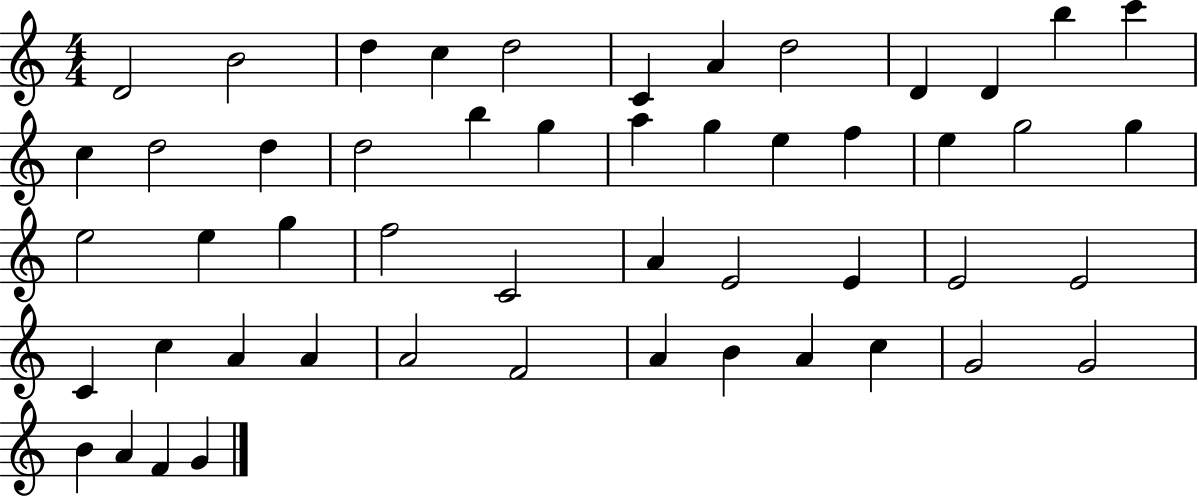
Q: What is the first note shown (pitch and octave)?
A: D4